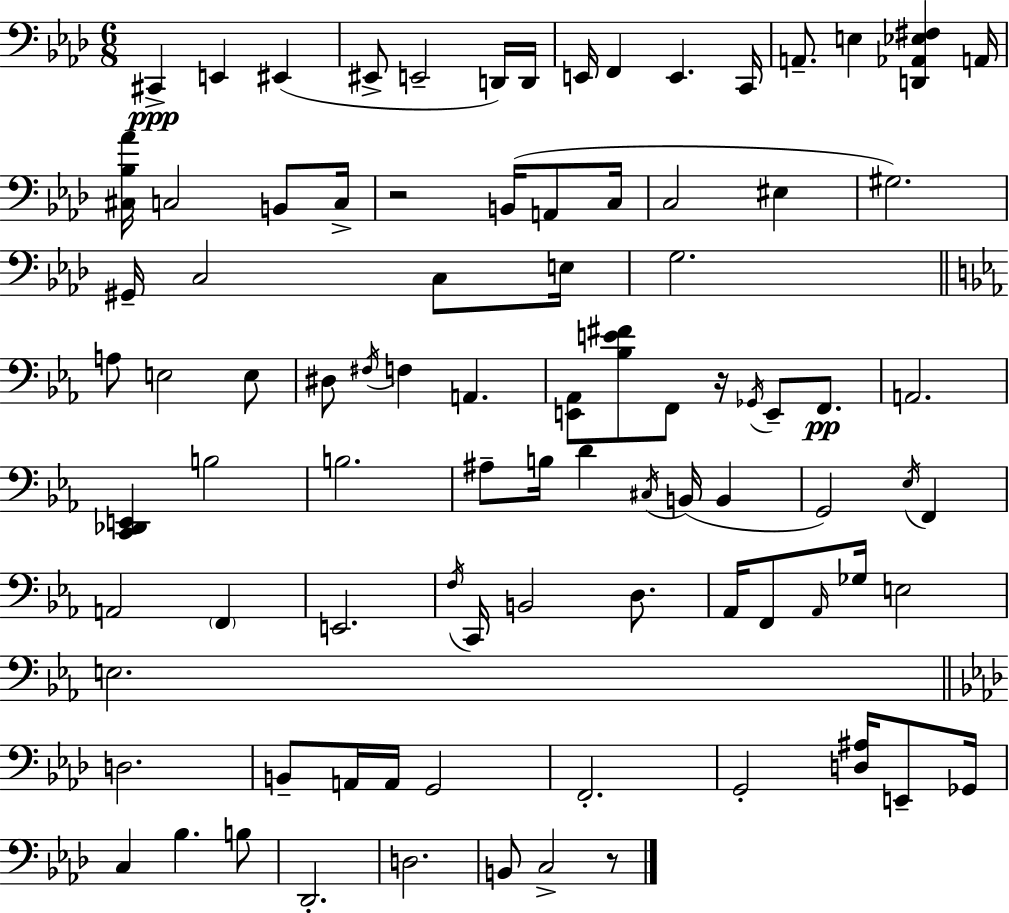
{
  \clef bass
  \numericTimeSignature
  \time 6/8
  \key f \minor
  cis,4->\ppp e,4 eis,4( | eis,8-> e,2-- d,16) d,16 | e,16 f,4 e,4. c,16 | a,8.-- e4 <d, aes, ees fis>4 a,16 | \break <cis bes aes'>16 c2 b,8 c16-> | r2 b,16( a,8 c16 | c2 eis4 | gis2.) | \break gis,16-- c2 c8 e16 | g2. | \bar "||" \break \key c \minor a8 e2 e8 | dis8 \acciaccatura { fis16 } f4 a,4. | <e, aes,>8 <bes e' fis'>8 f,8 r16 \acciaccatura { ges,16 } e,8-- f,8.\pp | a,2. | \break <c, des, e,>4 b2 | b2. | ais8-- b16 d'4 \acciaccatura { cis16 } b,16( b,4 | g,2) \acciaccatura { ees16 } f,4 | \break a,2 \parenthesize f,4 | e,2. | \acciaccatura { f16 } c,16 b,2 d8. | aes,16 f,8 \grace { aes,16 } ges16 e2 | \break e2. | \bar "||" \break \key aes \major d2. | b,8-- a,16 a,16 g,2 | f,2.-. | g,2-. <d ais>16 e,8-- ges,16 | \break c4 bes4. b8 | des,2.-. | d2. | b,8 c2-> r8 | \break \bar "|."
}